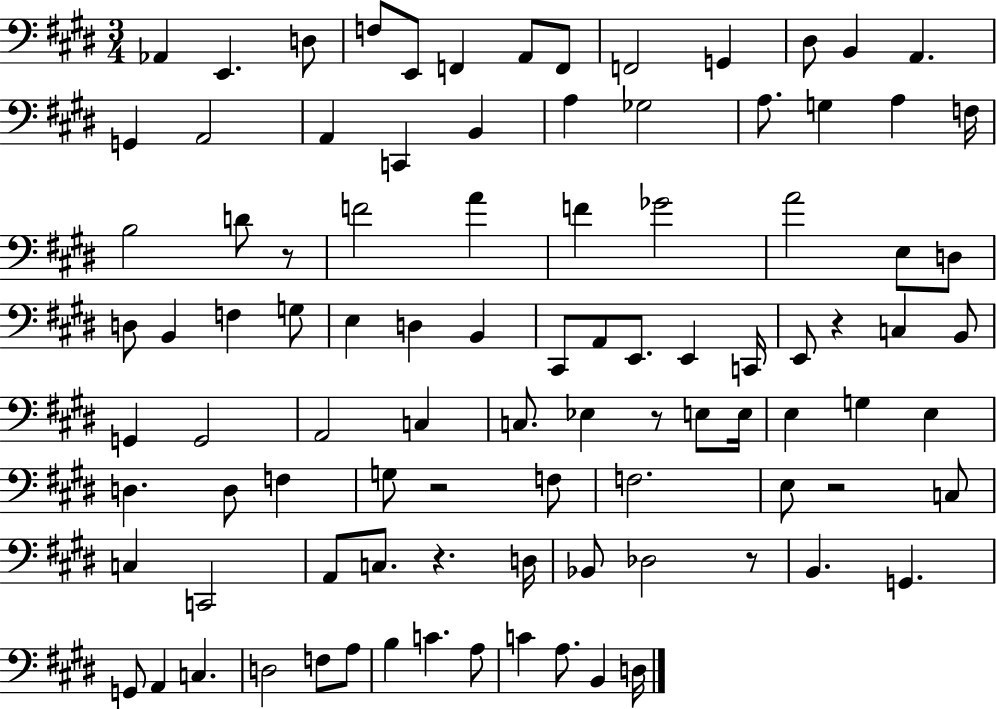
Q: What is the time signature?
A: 3/4